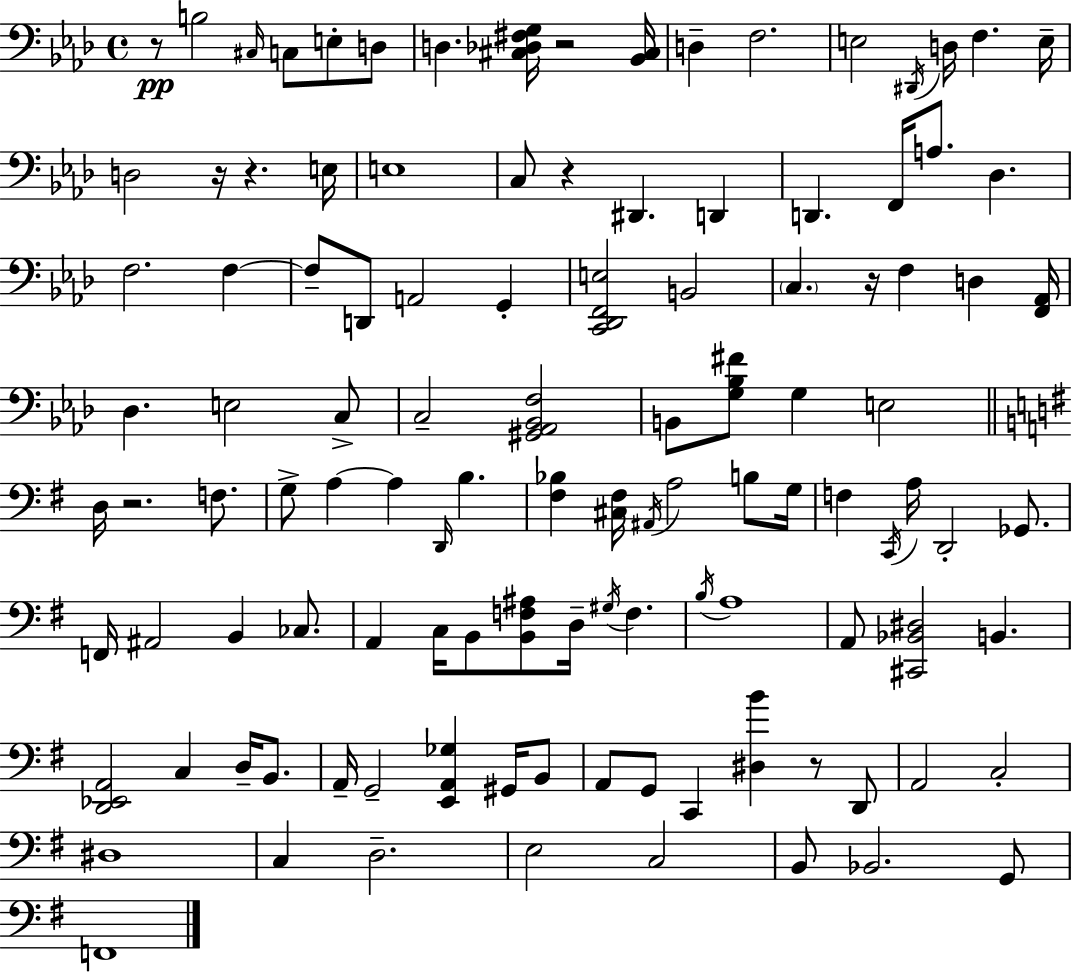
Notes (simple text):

R/e B3/h {C#3/s} C3/e E3/e D3/e D3/q. [C#3,Db3,F#3,G3]/s R/h [Bb2,C#3]/s D3/q F3/h. E3/h {D#2/s} D3/s F3/q. E3/s D3/h R/s R/q. E3/s E3/w C3/e R/q D#2/q. D2/q D2/q. F2/s A3/e. Db3/q. F3/h. F3/q F3/e D2/e A2/h G2/q [C2,Db2,F2,E3]/h B2/h C3/q. R/s F3/q D3/q [F2,Ab2]/s Db3/q. E3/h C3/e C3/h [G#2,Ab2,Bb2,F3]/h B2/e [G3,Bb3,F#4]/e G3/q E3/h D3/s R/h. F3/e. G3/e A3/q A3/q {D2/s} B3/q. [F#3,Bb3]/q [C#3,F#3]/s {A#2/s} A3/h B3/e G3/s F3/q {C2/s} A3/s D2/h Gb2/e. F2/s A#2/h B2/q Cb3/e. A2/q C3/s B2/e [B2,F3,A#3]/e D3/s {G#3/s} F3/q. {B3/s} A3/w A2/e [C#2,Bb2,D#3]/h B2/q. [D2,Eb2,A2]/h C3/q D3/s B2/e. A2/s G2/h [E2,A2,Gb3]/q G#2/s B2/e A2/e G2/e C2/q [D#3,B4]/q R/e D2/e A2/h C3/h D#3/w C3/q D3/h. E3/h C3/h B2/e Bb2/h. G2/e F2/w